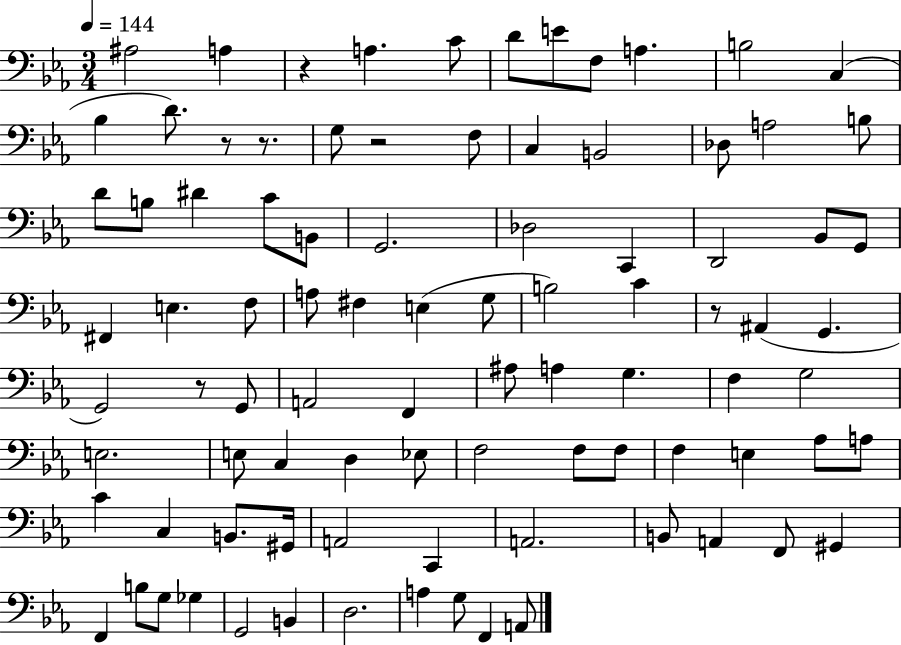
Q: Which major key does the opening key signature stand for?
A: Eb major